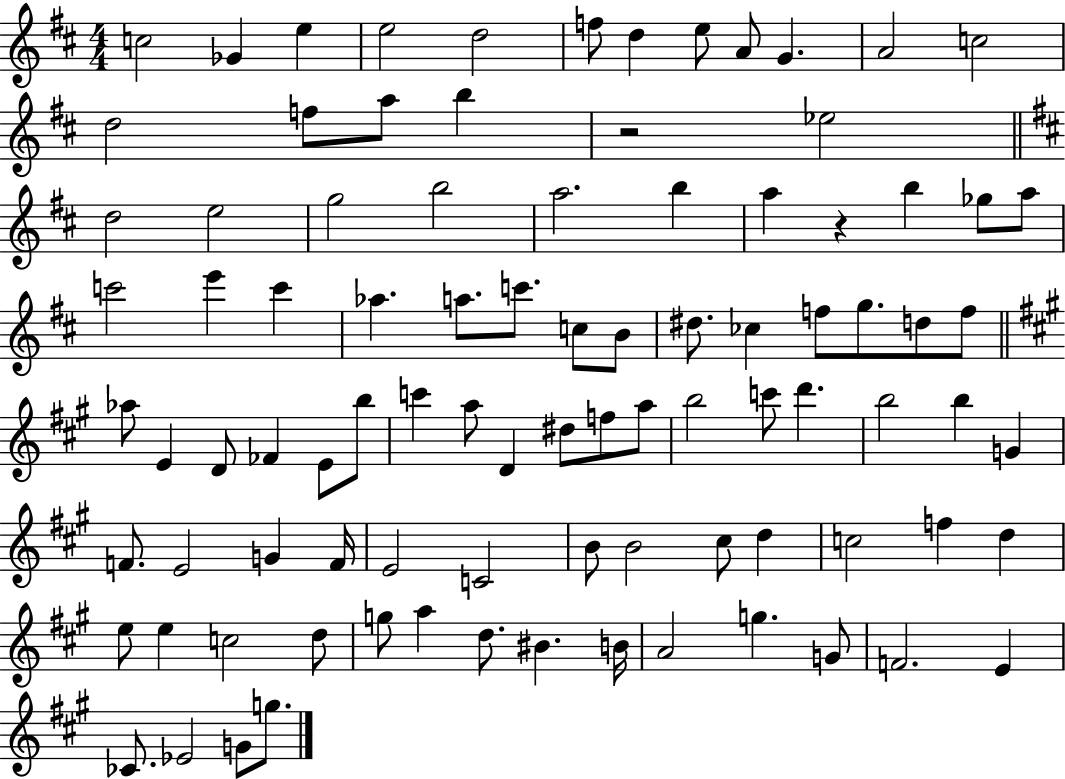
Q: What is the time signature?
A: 4/4